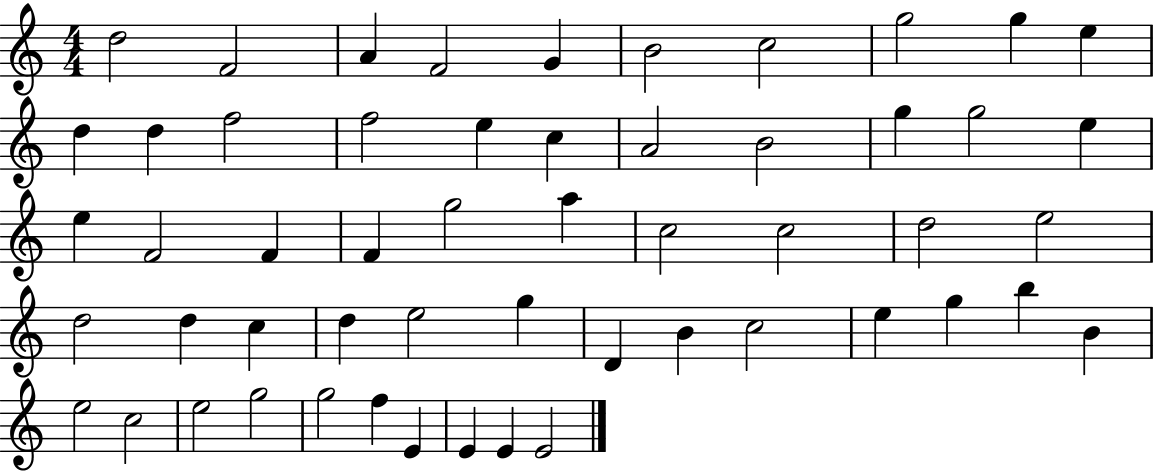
X:1
T:
M:4/4
L:1/8
K:C
d4 F4 | A2 F4 G2 | B4 c4 | g4 g2 e2 |
d2 d2 f4 | f4 e2 c2 | A4 B4 | g2 g4 e2 |
e2 F4 F2 | F2 g4 a2 | c4 c4 | d4 e4 |
d4 d2 c2 | d2 e4 g2 | D2 B2 c4 | e2 g2 b2 B2 |
e4 c4 | e4 g4 | g4 f2 E2 | E2 E2 E4 |]